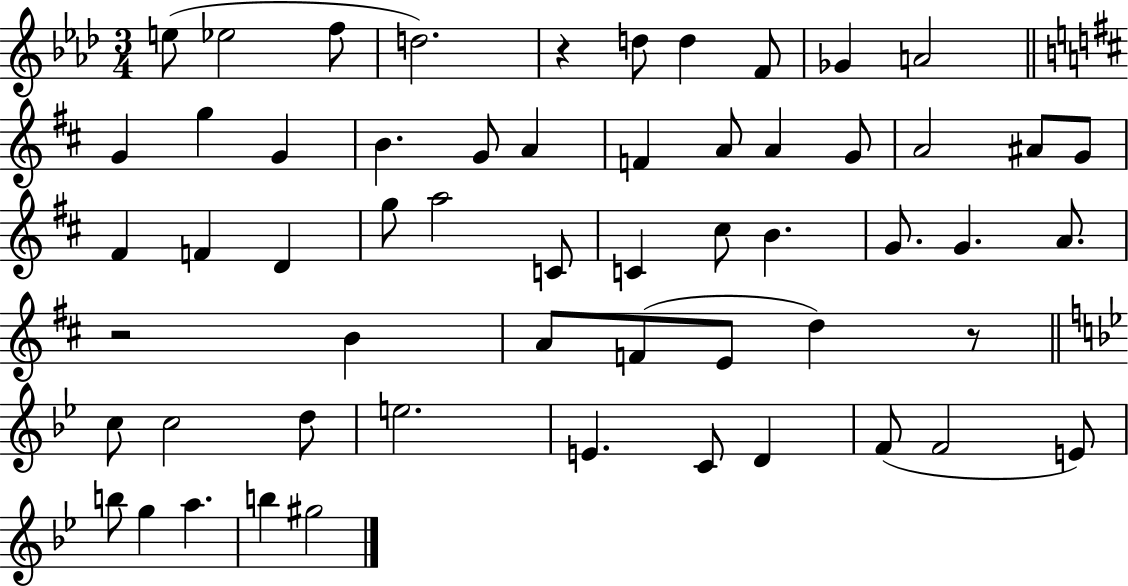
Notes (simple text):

E5/e Eb5/h F5/e D5/h. R/q D5/e D5/q F4/e Gb4/q A4/h G4/q G5/q G4/q B4/q. G4/e A4/q F4/q A4/e A4/q G4/e A4/h A#4/e G4/e F#4/q F4/q D4/q G5/e A5/h C4/e C4/q C#5/e B4/q. G4/e. G4/q. A4/e. R/h B4/q A4/e F4/e E4/e D5/q R/e C5/e C5/h D5/e E5/h. E4/q. C4/e D4/q F4/e F4/h E4/e B5/e G5/q A5/q. B5/q G#5/h